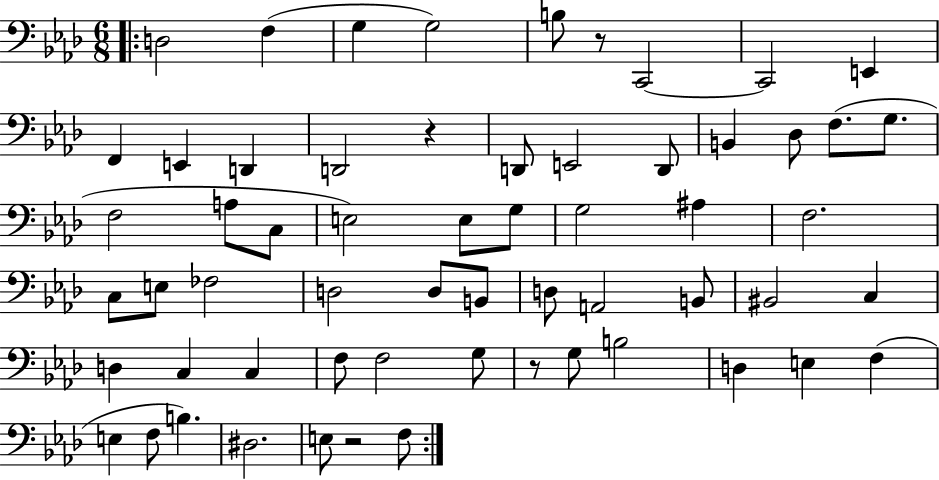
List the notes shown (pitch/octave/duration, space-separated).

D3/h F3/q G3/q G3/h B3/e R/e C2/h C2/h E2/q F2/q E2/q D2/q D2/h R/q D2/e E2/h D2/e B2/q Db3/e F3/e. G3/e. F3/h A3/e C3/e E3/h E3/e G3/e G3/h A#3/q F3/h. C3/e E3/e Fb3/h D3/h D3/e B2/e D3/e A2/h B2/e B#2/h C3/q D3/q C3/q C3/q F3/e F3/h G3/e R/e G3/e B3/h D3/q E3/q F3/q E3/q F3/e B3/q. D#3/h. E3/e R/h F3/e